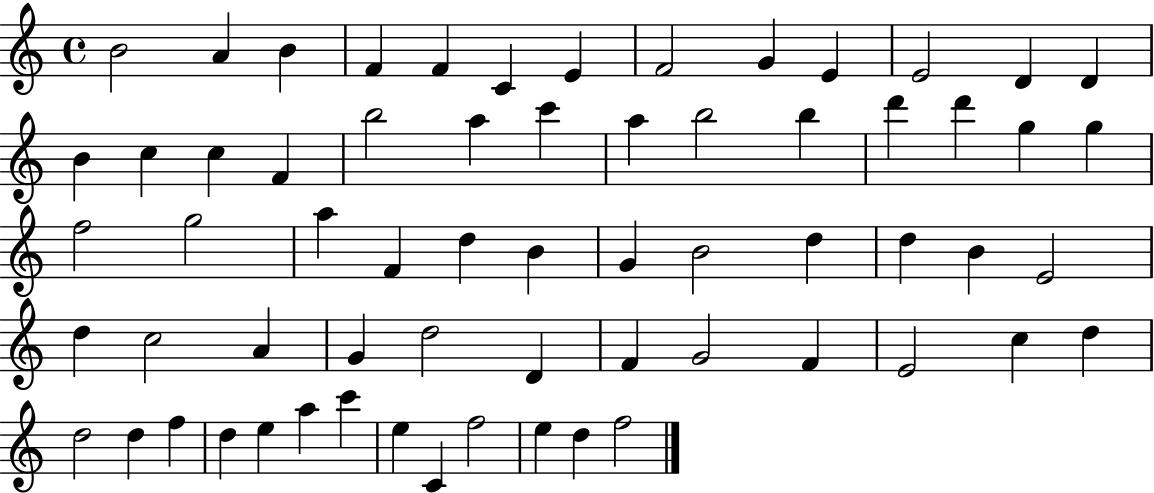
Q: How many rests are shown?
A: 0